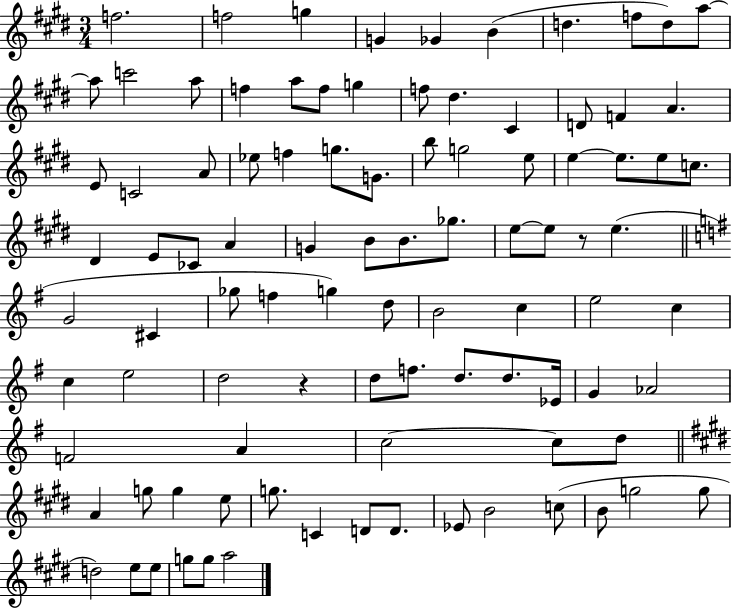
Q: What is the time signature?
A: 3/4